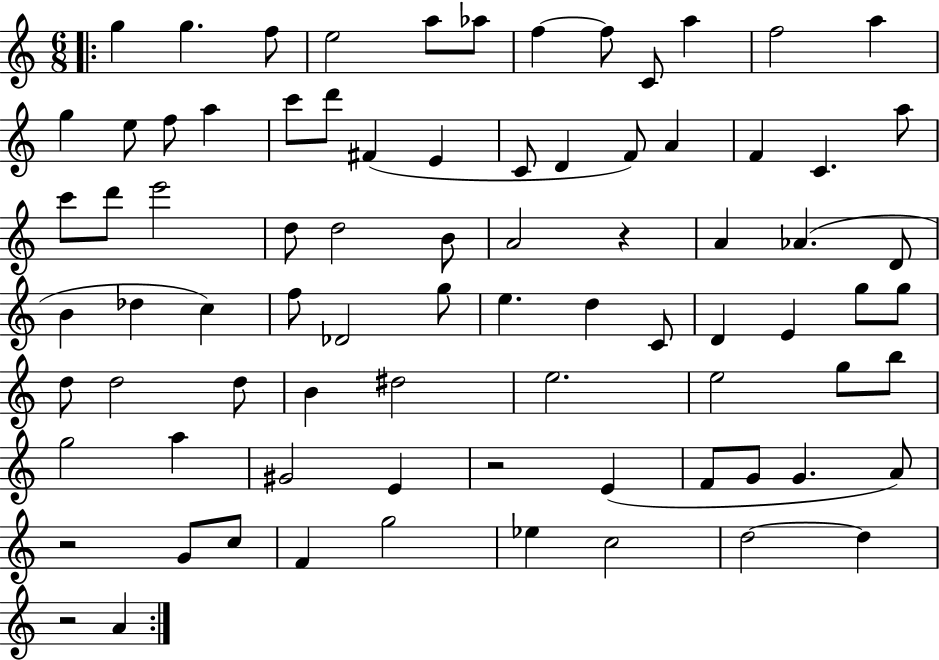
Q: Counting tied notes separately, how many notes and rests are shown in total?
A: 81